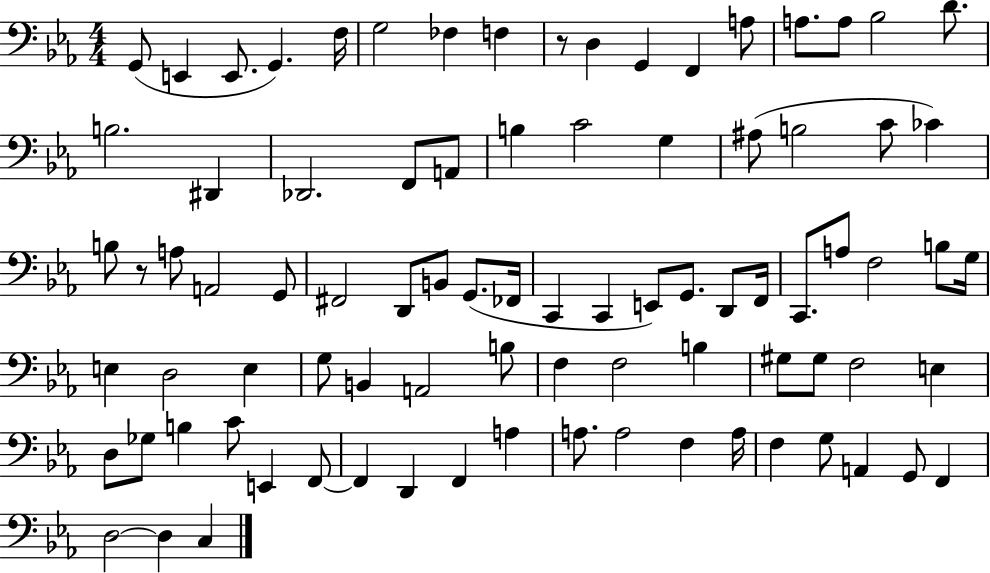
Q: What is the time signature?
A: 4/4